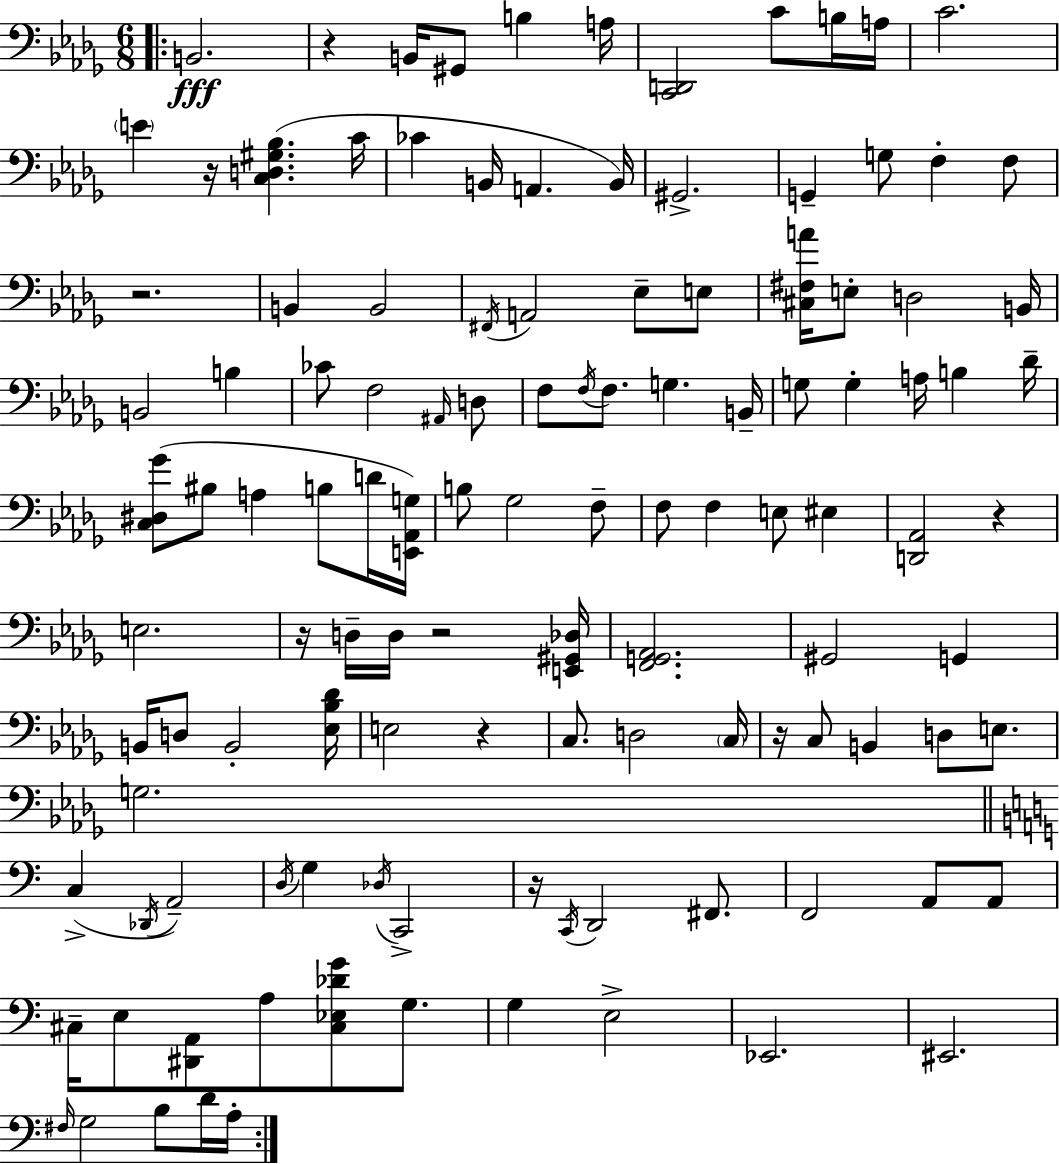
{
  \clef bass
  \numericTimeSignature
  \time 6/8
  \key bes \minor
  \repeat volta 2 { \bar ".|:" b,2.\fff | r4 b,16 gis,8 b4 a16 | <c, d,>2 c'8 b16 a16 | c'2. | \break \parenthesize e'4 r16 <c d gis bes>4.( c'16 | ces'4 b,16 a,4. b,16) | gis,2.-> | g,4-- g8 f4-. f8 | \break r2. | b,4 b,2 | \acciaccatura { fis,16 } a,2 ees8-- e8 | <cis fis a'>16 e8-. d2 b,16 | \break b,2 b4 | ces'8 f2 \grace { ais,16 } d8 | f8 \acciaccatura { f16 } f8. g4. b,16-- | g8 g4-. a16 b4 des'16-- | \break <c dis ges'>8( bis8 a4 b8 d'16 <e, aes, g>16) | b8 ges2 f8-- | f8 f4 e8 eis4 | <d, aes,>2 r4 | \break e2. | r16 d16-- d16 r2 <e, gis, des>16 | <f, g, aes,>2. | gis,2 g,4 | \break b,16 d8 b,2-. <ees bes des'>16 | e2 r4 | c8. d2 \parenthesize c16 | r16 c8 b,4 d8 e8. | \break g2. | \bar "||" \break \key c \major c4->( \acciaccatura { des,16 } a,2--) | \acciaccatura { d16 } g4 \acciaccatura { des16 } c,2-> | r16 \acciaccatura { c,16 } d,2 fis,8. | f,2 a,8 a,8 | \break cis16-- e8 <dis, a,>8 a8 <cis ees des' g'>8 g8. | g4 e2-> | ees,2. | eis,2. | \break \grace { fis16 } g2 b8 d'16 a16-. | }
}